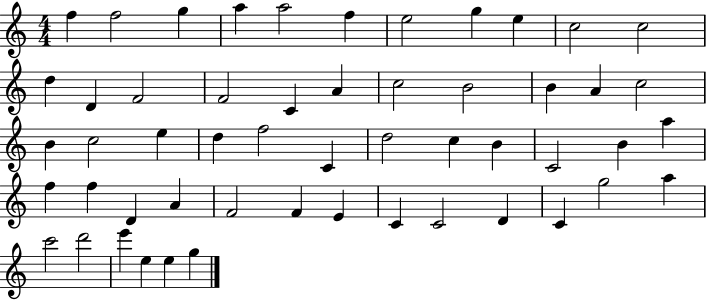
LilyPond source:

{
  \clef treble
  \numericTimeSignature
  \time 4/4
  \key c \major
  f''4 f''2 g''4 | a''4 a''2 f''4 | e''2 g''4 e''4 | c''2 c''2 | \break d''4 d'4 f'2 | f'2 c'4 a'4 | c''2 b'2 | b'4 a'4 c''2 | \break b'4 c''2 e''4 | d''4 f''2 c'4 | d''2 c''4 b'4 | c'2 b'4 a''4 | \break f''4 f''4 d'4 a'4 | f'2 f'4 e'4 | c'4 c'2 d'4 | c'4 g''2 a''4 | \break c'''2 d'''2 | e'''4 e''4 e''4 g''4 | \bar "|."
}